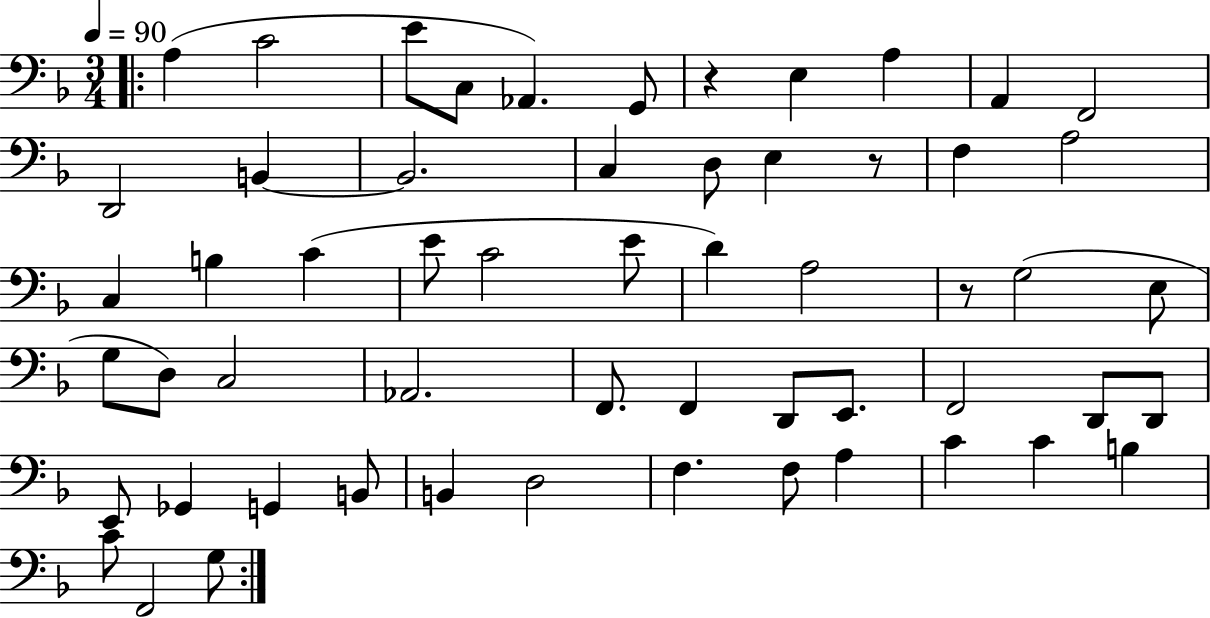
{
  \clef bass
  \numericTimeSignature
  \time 3/4
  \key f \major
  \tempo 4 = 90
  \repeat volta 2 { \bar ".|:" a4( c'2 | e'8 c8 aes,4.) g,8 | r4 e4 a4 | a,4 f,2 | \break d,2 b,4~ | b,2. | c4 d8 e4 r8 | f4 a2 | \break c4 b4 c'4( | e'8 c'2 e'8 | d'4) a2 | r8 g2( e8 | \break g8 d8) c2 | aes,2. | f,8. f,4 d,8 e,8. | f,2 d,8 d,8 | \break e,8 ges,4 g,4 b,8 | b,4 d2 | f4. f8 a4 | c'4 c'4 b4 | \break c'8 f,2 g8 | }
}